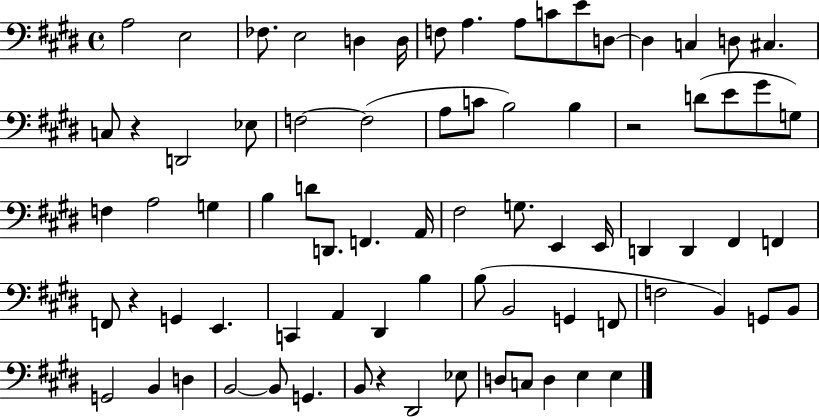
{
  \clef bass
  \time 4/4
  \defaultTimeSignature
  \key e \major
  a2 e2 | fes8. e2 d4 d16 | f8 a4. a8 c'8 e'8 d8~ | d4 c4 d8 cis4. | \break c8 r4 d,2 ees8 | f2~ f2( | a8 c'8 b2) b4 | r2 d'8( e'8 gis'8 g8) | \break f4 a2 g4 | b4 d'8 d,8. f,4. a,16 | fis2 g8. e,4 e,16 | d,4 d,4 fis,4 f,4 | \break f,8 r4 g,4 e,4. | c,4 a,4 dis,4 b4 | b8( b,2 g,4 f,8 | f2 b,4) g,8 b,8 | \break g,2 b,4 d4 | b,2~ b,8 g,4. | b,8 r4 dis,2 ees8 | d8 c8 d4 e4 e4 | \break \bar "|."
}